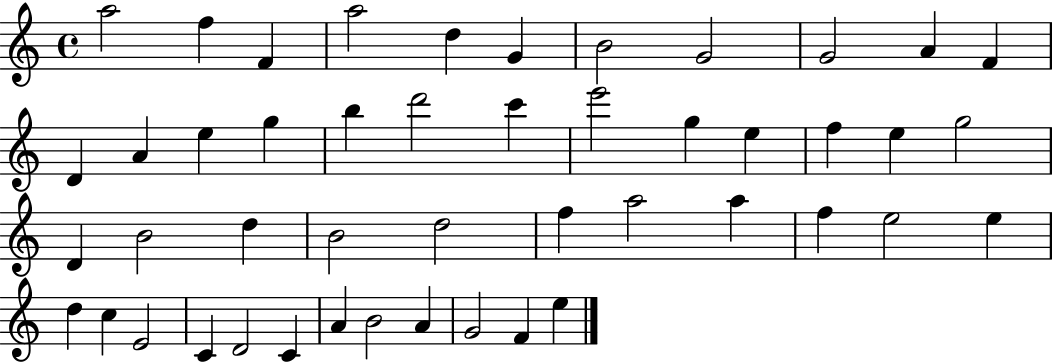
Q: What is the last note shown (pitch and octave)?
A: E5